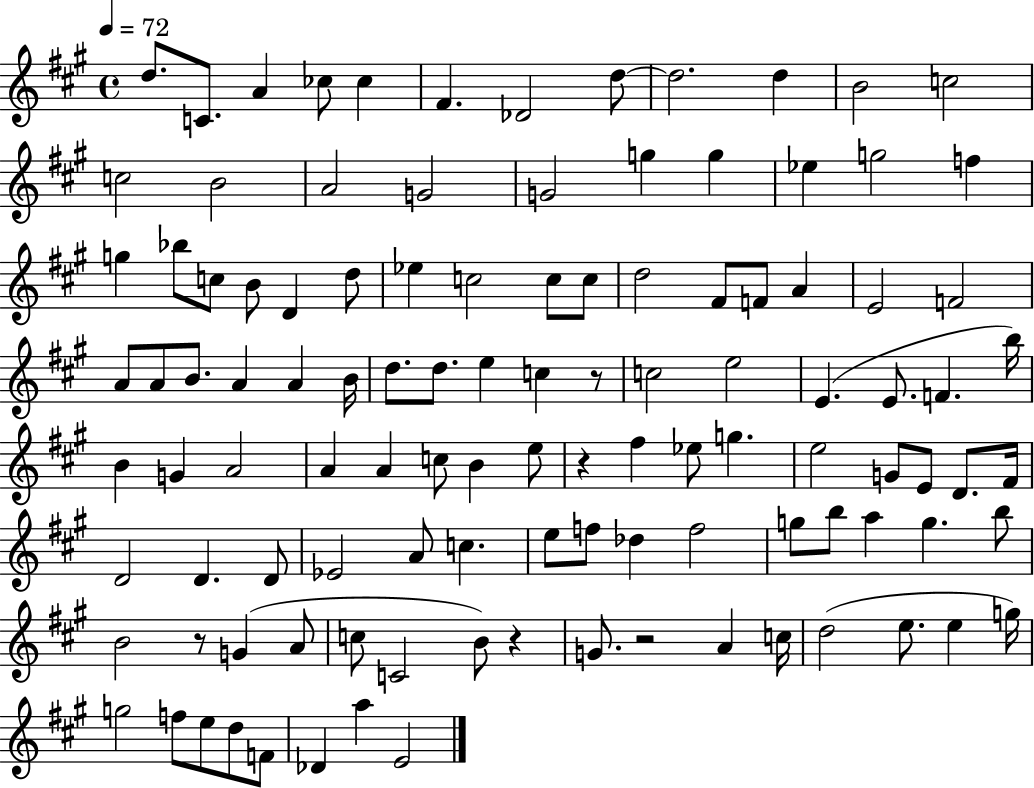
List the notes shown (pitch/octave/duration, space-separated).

D5/e. C4/e. A4/q Cb5/e Cb5/q F#4/q. Db4/h D5/e D5/h. D5/q B4/h C5/h C5/h B4/h A4/h G4/h G4/h G5/q G5/q Eb5/q G5/h F5/q G5/q Bb5/e C5/e B4/e D4/q D5/e Eb5/q C5/h C5/e C5/e D5/h F#4/e F4/e A4/q E4/h F4/h A4/e A4/e B4/e. A4/q A4/q B4/s D5/e. D5/e. E5/q C5/q R/e C5/h E5/h E4/q. E4/e. F4/q. B5/s B4/q G4/q A4/h A4/q A4/q C5/e B4/q E5/e R/q F#5/q Eb5/e G5/q. E5/h G4/e E4/e D4/e. F#4/s D4/h D4/q. D4/e Eb4/h A4/e C5/q. E5/e F5/e Db5/q F5/h G5/e B5/e A5/q G5/q. B5/e B4/h R/e G4/q A4/e C5/e C4/h B4/e R/q G4/e. R/h A4/q C5/s D5/h E5/e. E5/q G5/s G5/h F5/e E5/e D5/e F4/e Db4/q A5/q E4/h